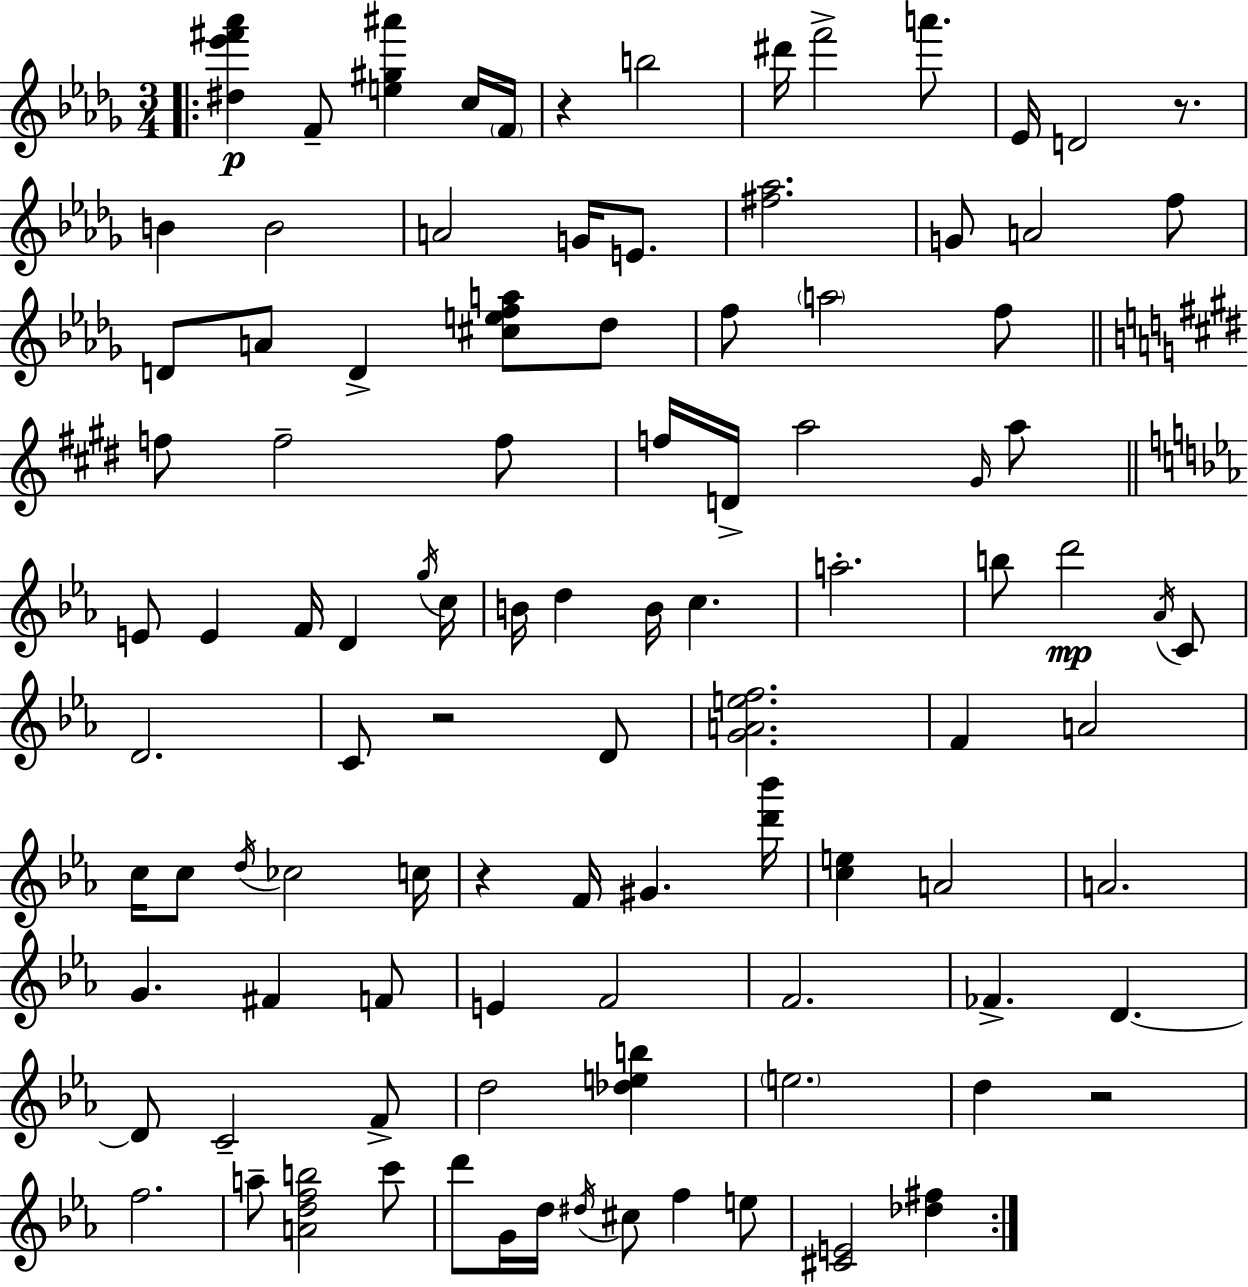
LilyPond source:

{
  \clef treble
  \numericTimeSignature
  \time 3/4
  \key bes \minor
  \repeat volta 2 { \bar ".|:" <dis'' ees''' fis''' aes'''>4\p f'8-- <e'' gis'' ais'''>4 c''16 \parenthesize f'16 | r4 b''2 | dis'''16 f'''2-> a'''8. | ees'16 d'2 r8. | \break b'4 b'2 | a'2 g'16 e'8. | <fis'' aes''>2. | g'8 a'2 f''8 | \break d'8 a'8 d'4-> <cis'' e'' f'' a''>8 des''8 | f''8 \parenthesize a''2 f''8 | \bar "||" \break \key e \major f''8 f''2-- f''8 | f''16 d'16-> a''2 \grace { gis'16 } a''8 | \bar "||" \break \key ees \major e'8 e'4 f'16 d'4 \acciaccatura { g''16 } c''16 | b'16 d''4 b'16 c''4. | a''2.-. | b''8 d'''2\mp \acciaccatura { aes'16 } c'8 | \break d'2. | c'8 r2 d'8 | <g' a' e'' f''>2. | f'4 a'2 | \break c''16 c''8 \acciaccatura { d''16 } ces''2 c''16 | r4 f'16 gis'4. <d''' bes'''>16 | <c'' e''>4 a'2 | a'2. | \break g'4. fis'4 f'8 | e'4 f'2 | f'2. | fes'4.-> d'4.~ | \break d'8 c'2-- f'8-> | d''2 <des'' e'' b''>4 | \parenthesize e''2. | d''4 r2 | \break f''2. | a''8-- <a' d'' f'' b''>2 c'''8 | d'''8 g'16 d''16 \acciaccatura { dis''16 } cis''8 f''4 e''8 | <cis' e'>2 <des'' fis''>4 | \break }
}